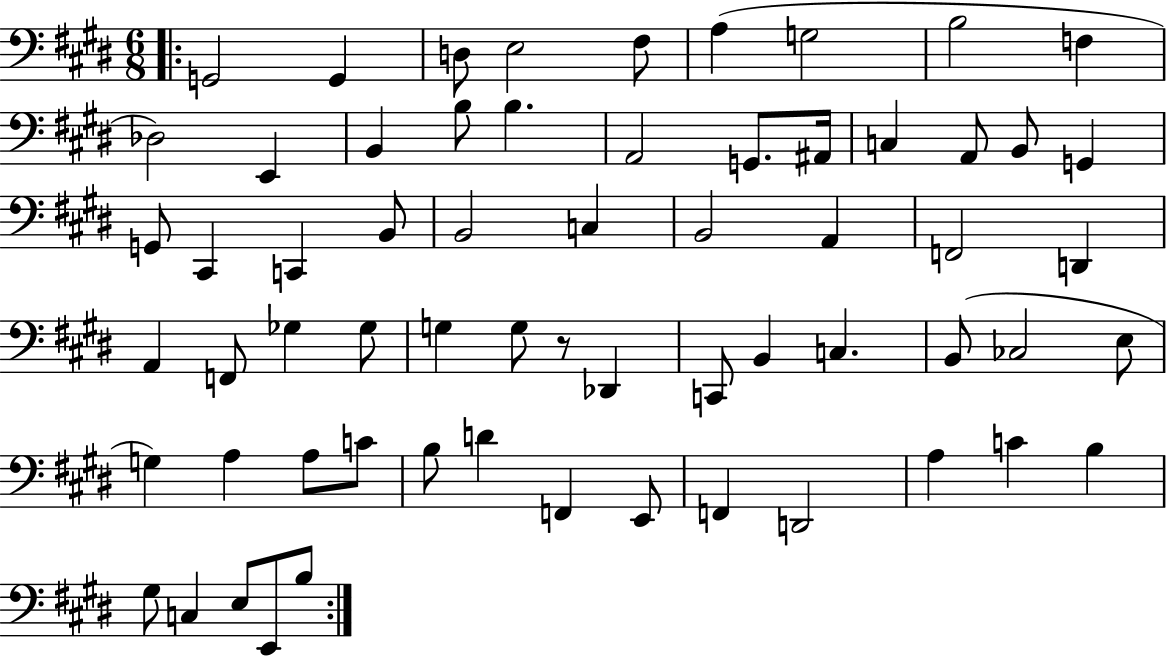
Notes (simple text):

G2/h G2/q D3/e E3/h F#3/e A3/q G3/h B3/h F3/q Db3/h E2/q B2/q B3/e B3/q. A2/h G2/e. A#2/s C3/q A2/e B2/e G2/q G2/e C#2/q C2/q B2/e B2/h C3/q B2/h A2/q F2/h D2/q A2/q F2/e Gb3/q Gb3/e G3/q G3/e R/e Db2/q C2/e B2/q C3/q. B2/e Cb3/h E3/e G3/q A3/q A3/e C4/e B3/e D4/q F2/q E2/e F2/q D2/h A3/q C4/q B3/q G#3/e C3/q E3/e E2/e B3/e